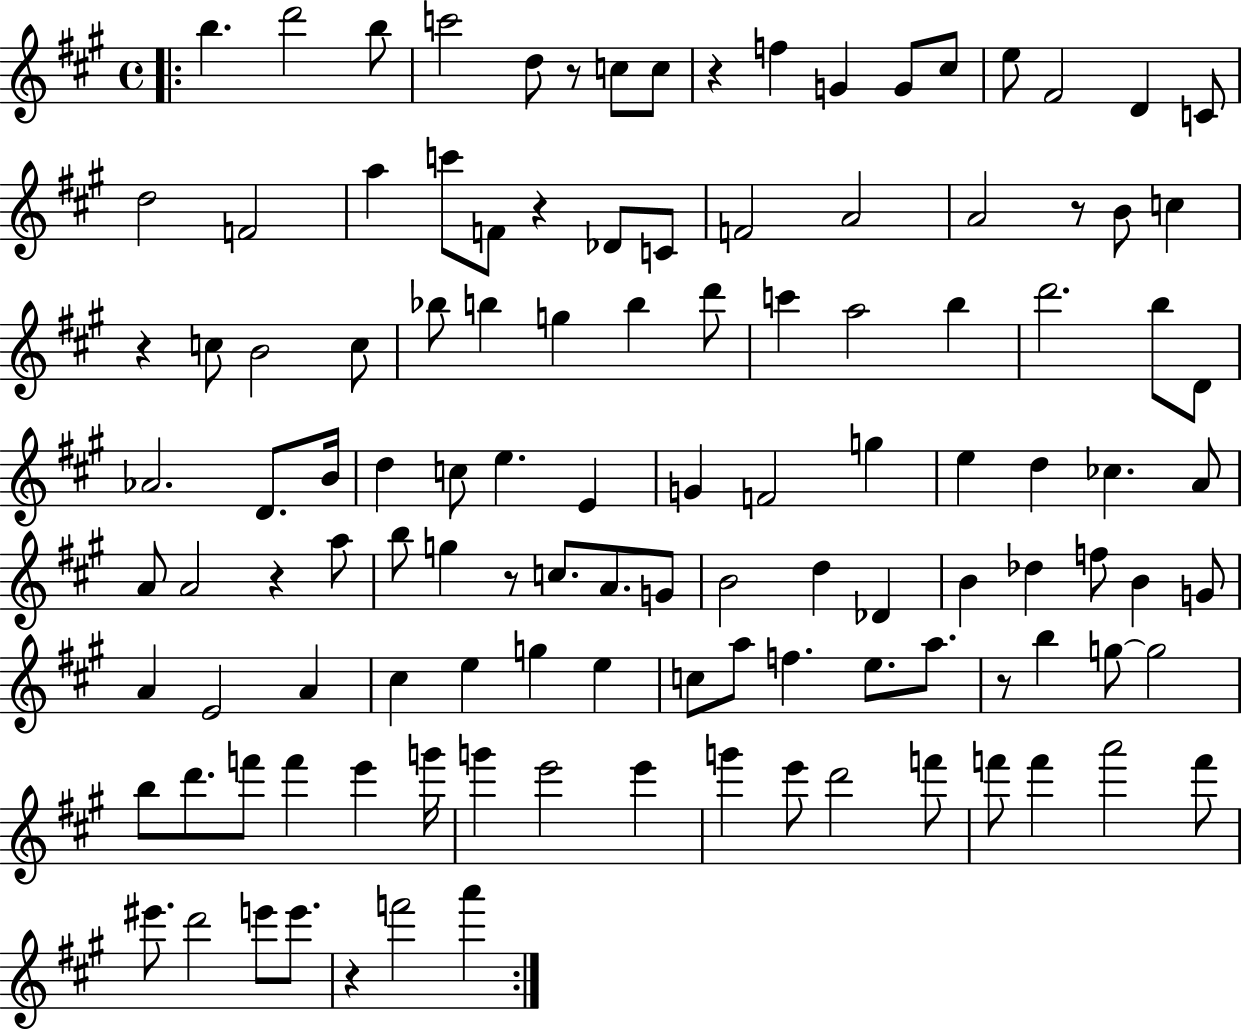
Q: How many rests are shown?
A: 9